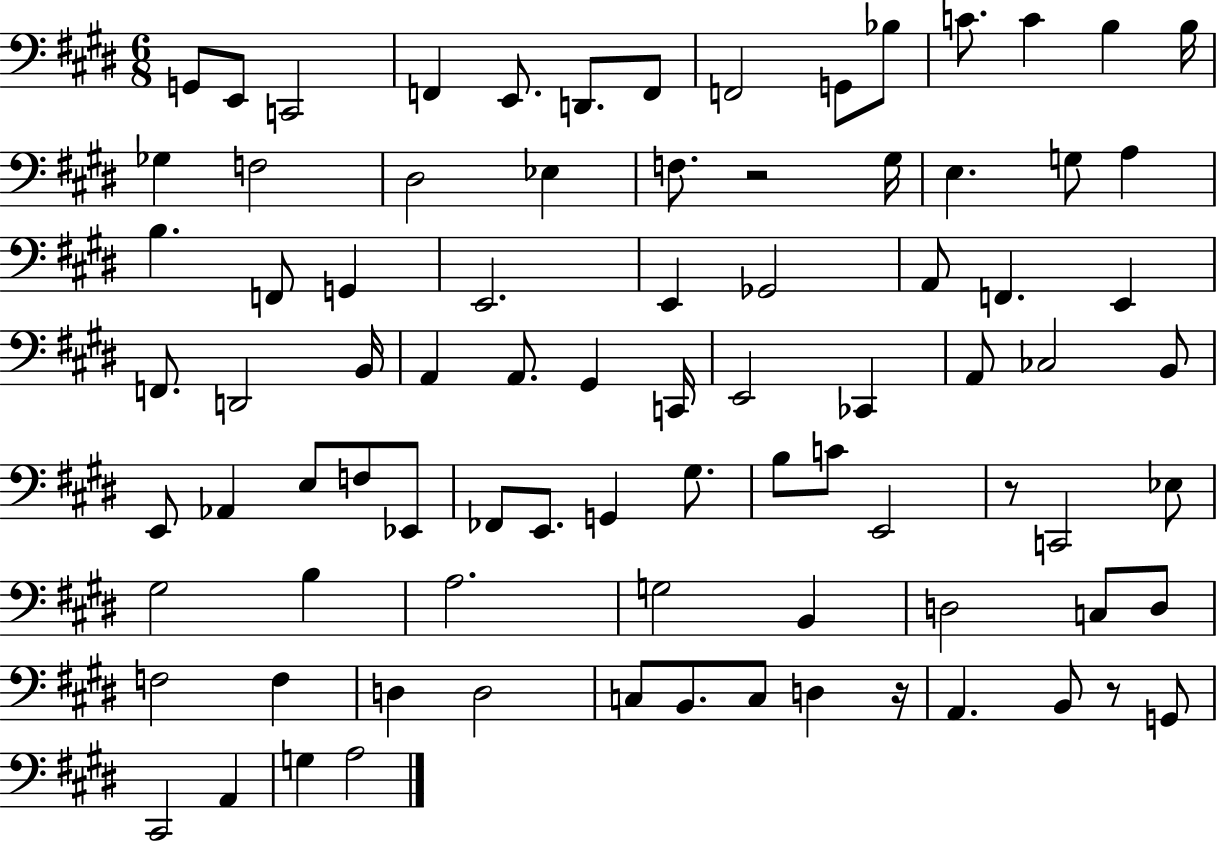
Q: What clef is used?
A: bass